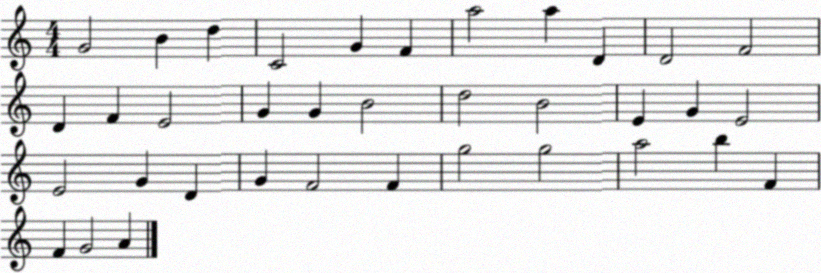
X:1
T:
M:4/4
L:1/8
K:C
G4 B2 d2 | C4 G2 F2 | a4 a2 D2 | D4 F4 |
D2 F2 E4 | G2 G2 B4 | d4 B4 | E2 G2 E4 |
E4 G2 D2 | G2 F4 F2 | g4 g4 | a4 b2 F2 |
F2 G4 A2 |]